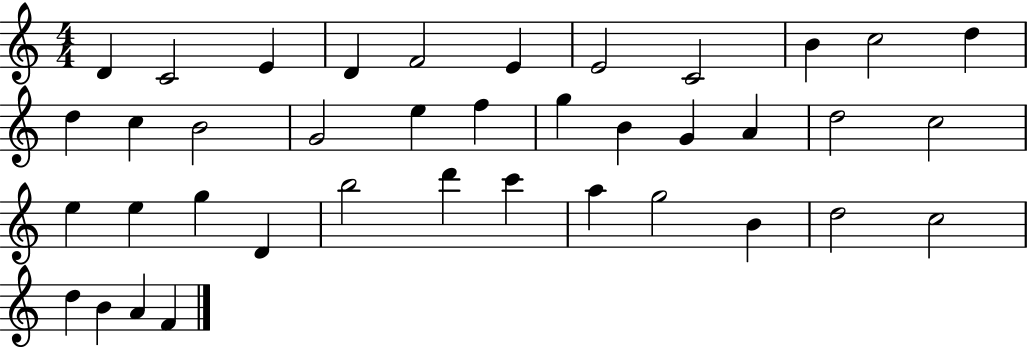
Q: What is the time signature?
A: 4/4